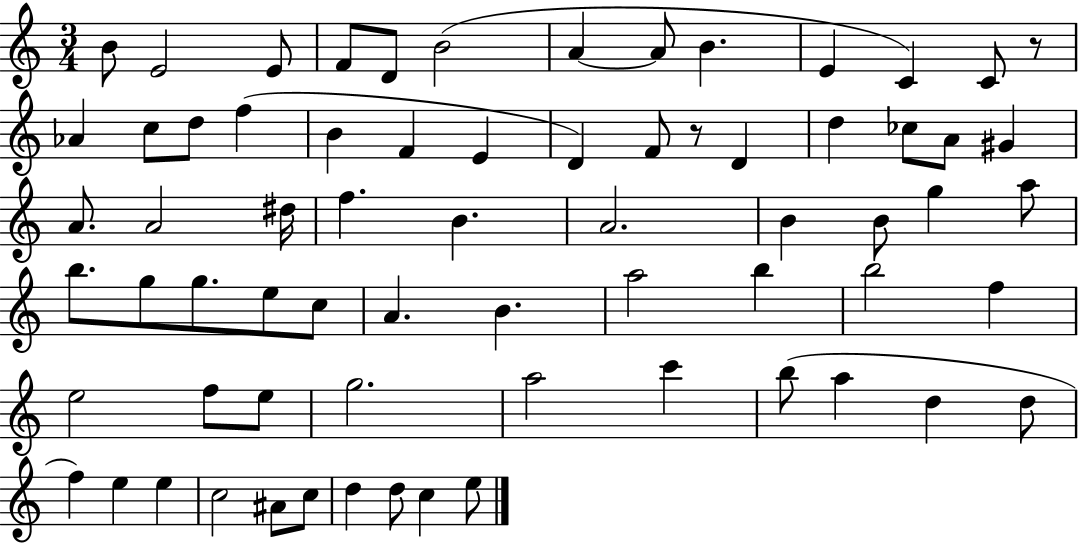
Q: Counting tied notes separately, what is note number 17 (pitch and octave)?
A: B4